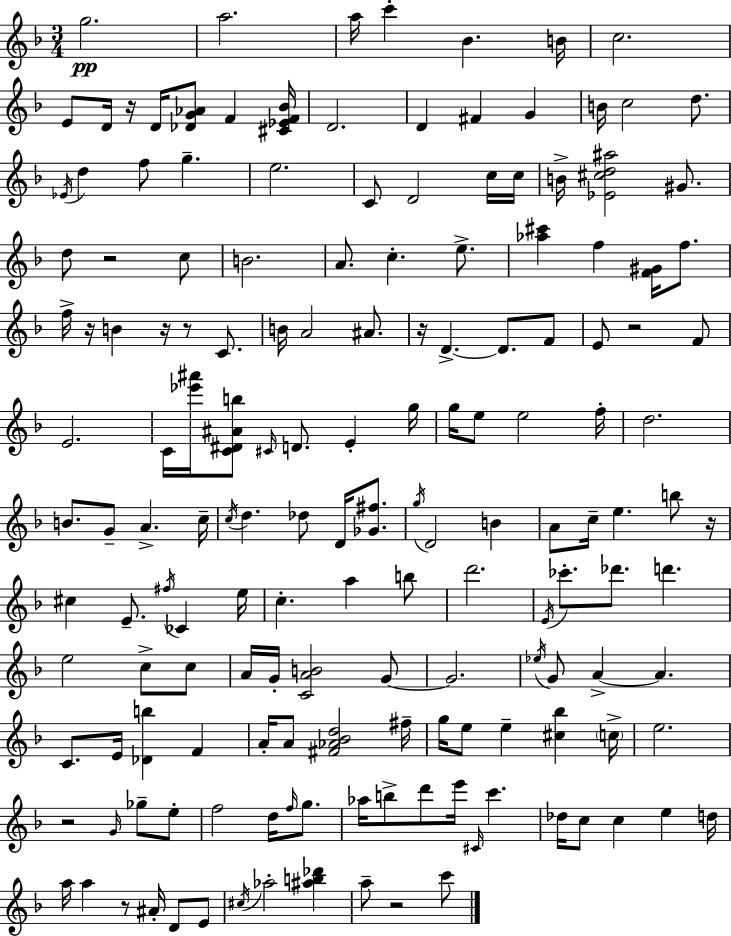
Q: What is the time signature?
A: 3/4